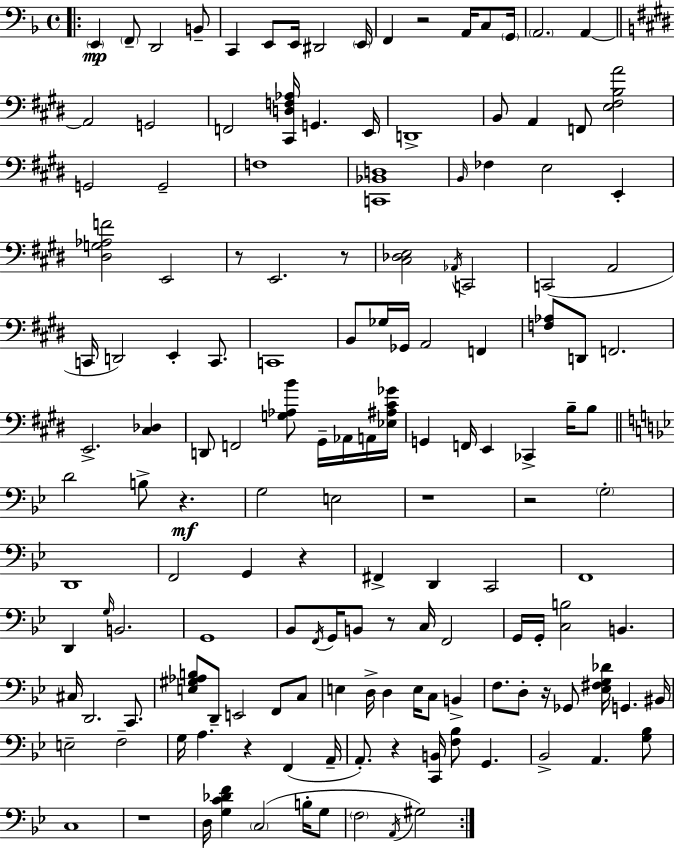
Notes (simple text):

E2/q F2/e D2/h B2/e C2/q E2/e E2/s D#2/h E2/s F2/q R/h A2/s C3/e G2/s A2/h. A2/q A2/h G2/h F2/h [C#2,D3,F3,Ab3]/s G2/q. E2/s D2/w B2/e A2/q F2/e [E3,F#3,B3,A4]/h G2/h G2/h F3/w [C2,Bb2,D3]/w {B2/s} Fb3/q E3/h E2/q [D#3,G3,Ab3,F4]/h E2/h R/e E2/h. R/e [C#3,Db3,E3]/h {Ab2/s} C2/h C2/h A2/h C2/s D2/h E2/q C2/e. C2/w B2/e Gb3/s Gb2/s A2/h F2/q [F3,Ab3]/e D2/e F2/h. E2/h. [C#3,Db3]/q D2/e F2/h [G3,Ab3,B4]/e G#2/s Ab2/s A2/s [Eb3,A#3,C#4,Gb4]/s G2/q F2/s E2/q Cb2/q B3/s B3/e D4/h B3/e R/q. G3/h E3/h R/w R/h G3/h D2/w F2/h G2/q R/q F#2/q D2/q C2/h F2/w D2/q {G3/s} B2/h. G2/w Bb2/e {F2/s} G2/s B2/e R/e C3/s F2/h G2/s G2/s [C3,B3]/h B2/q. C#3/s D2/h. C2/e. [E3,G#3,Ab3,B3]/e D2/e E2/h F2/e C3/e E3/q D3/s D3/q E3/s C3/e B2/q F3/e. D3/e R/s Gb2/e [Eb3,F#3,G3,Db4]/s G2/q. B#2/s E3/h F3/h G3/s A3/q. R/q F2/q A2/s A2/e. R/q [C2,B2]/s [F3,Bb3]/e G2/q. Bb2/h A2/q. [G3,Bb3]/e C3/w R/w D3/s [G3,C4,Db4,F4]/q C3/h B3/s G3/e F3/h {A2/s} G#3/h